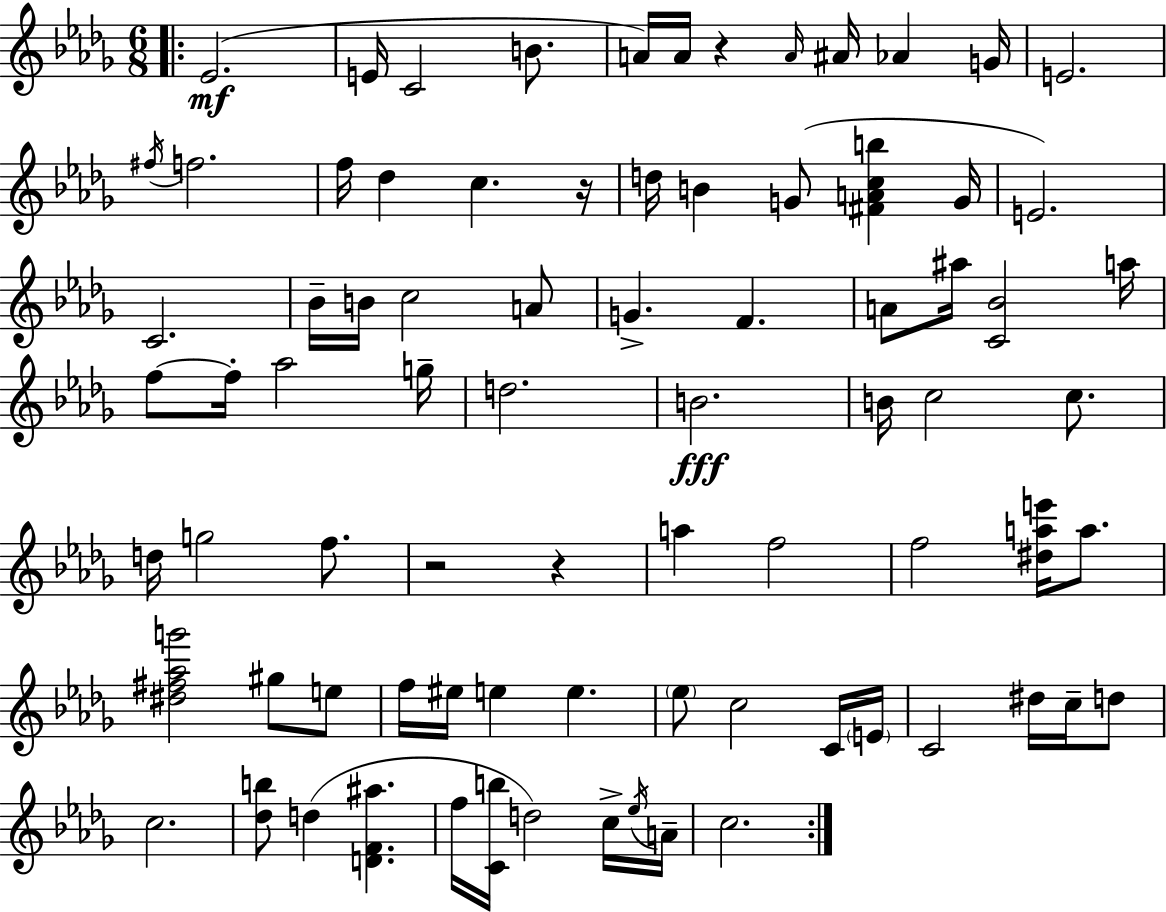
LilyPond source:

{
  \clef treble
  \numericTimeSignature
  \time 6/8
  \key bes \minor
  \repeat volta 2 { \bar ".|:" ees'2.(\mf | e'16 c'2 b'8. | a'16) a'16 r4 \grace { a'16 } ais'16 aes'4 g'16 | e'2. | \break \acciaccatura { fis''16 } f''2. | f''16 des''4 c''4. r16 | d''16 b'4 g'8( <fis' a' c'' b''>4 g'16 | e'2.) | \break c'2. | bes'16-- b'16 c''2 a'8 | g'4.-> f'4. | a'8 ais''16 <c' bes'>2 a''16 | \break f''8~ f''16-. aes''2 g''16-- | d''2. | b'2.\fff | b'16 c''2 c''8. | \break d''16 g''2 f''8. | r2 r4 | a''4 f''2 | f''2 <dis'' a'' e'''>16 a''8. | \break <dis'' fis'' aes'' g'''>2 gis''8 e''8 | f''16 eis''16 e''4 e''4. | \parenthesize ees''8 c''2 c'16 \parenthesize e'16 | c'2 dis''16 c''16-- d''8 | \break c''2. | <des'' b''>8 d''4( <d' f' ais''>4. | f''16 <c' b''>16 d''2) c''16-> \acciaccatura { ees''16 } a'16-- | c''2. | \break }
}